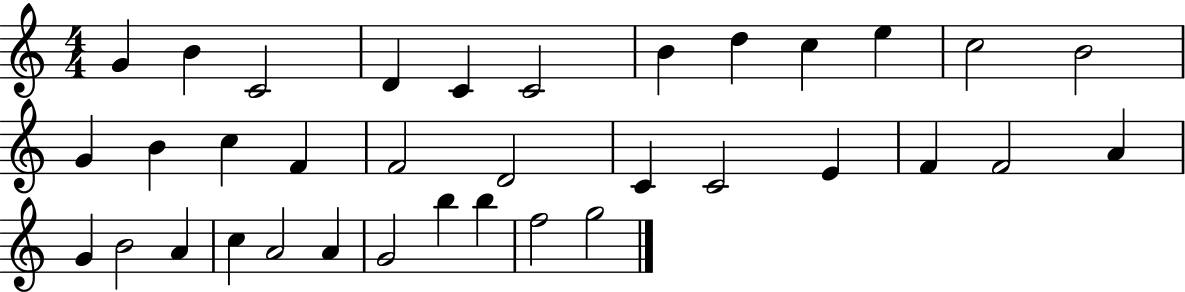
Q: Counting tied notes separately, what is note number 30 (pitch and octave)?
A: A4